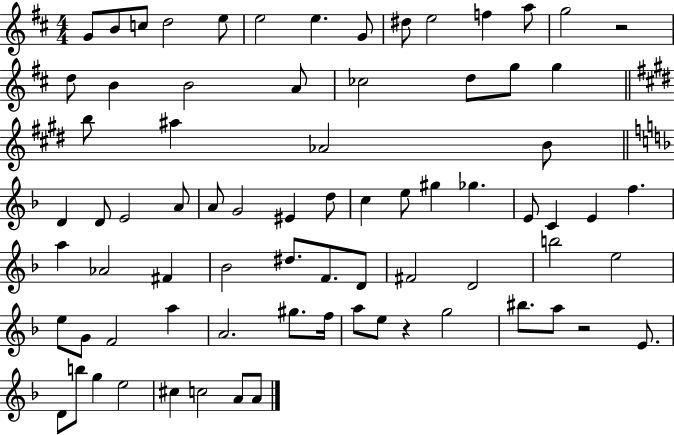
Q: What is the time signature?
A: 4/4